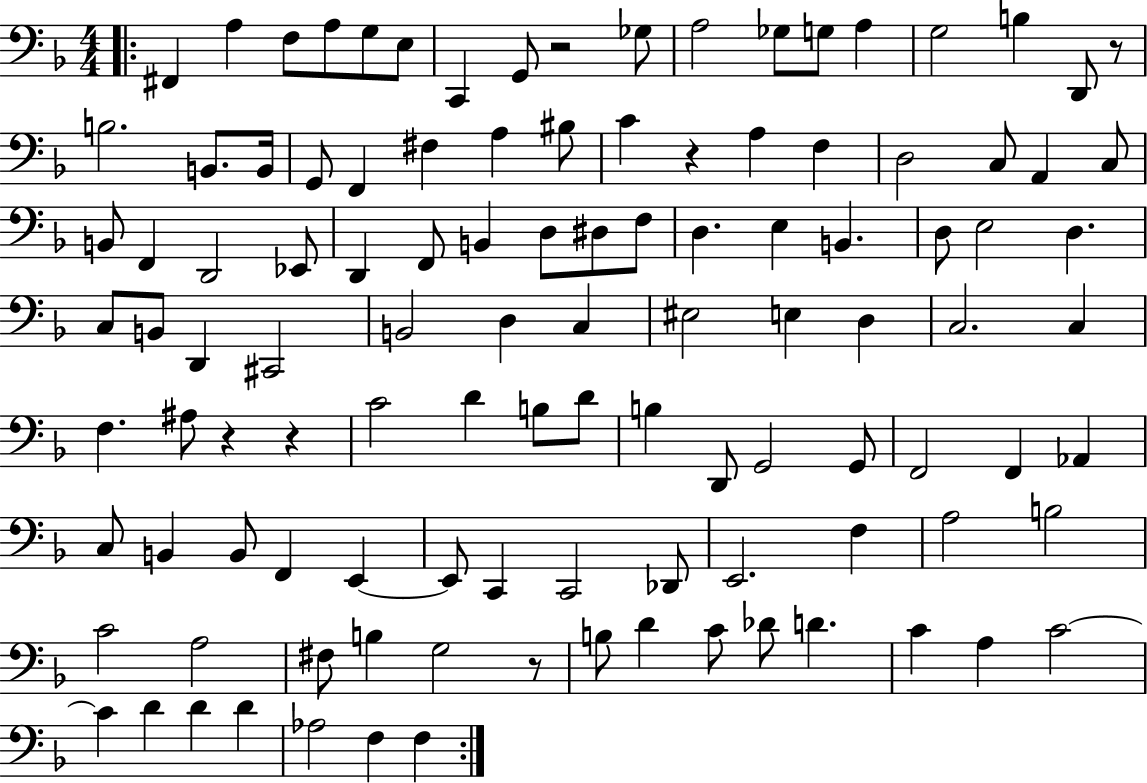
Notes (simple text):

F#2/q A3/q F3/e A3/e G3/e E3/e C2/q G2/e R/h Gb3/e A3/h Gb3/e G3/e A3/q G3/h B3/q D2/e R/e B3/h. B2/e. B2/s G2/e F2/q F#3/q A3/q B#3/e C4/q R/q A3/q F3/q D3/h C3/e A2/q C3/e B2/e F2/q D2/h Eb2/e D2/q F2/e B2/q D3/e D#3/e F3/e D3/q. E3/q B2/q. D3/e E3/h D3/q. C3/e B2/e D2/q C#2/h B2/h D3/q C3/q E#3/h E3/q D3/q C3/h. C3/q F3/q. A#3/e R/q R/q C4/h D4/q B3/e D4/e B3/q D2/e G2/h G2/e F2/h F2/q Ab2/q C3/e B2/q B2/e F2/q E2/q E2/e C2/q C2/h Db2/e E2/h. F3/q A3/h B3/h C4/h A3/h F#3/e B3/q G3/h R/e B3/e D4/q C4/e Db4/e D4/q. C4/q A3/q C4/h C4/q D4/q D4/q D4/q Ab3/h F3/q F3/q